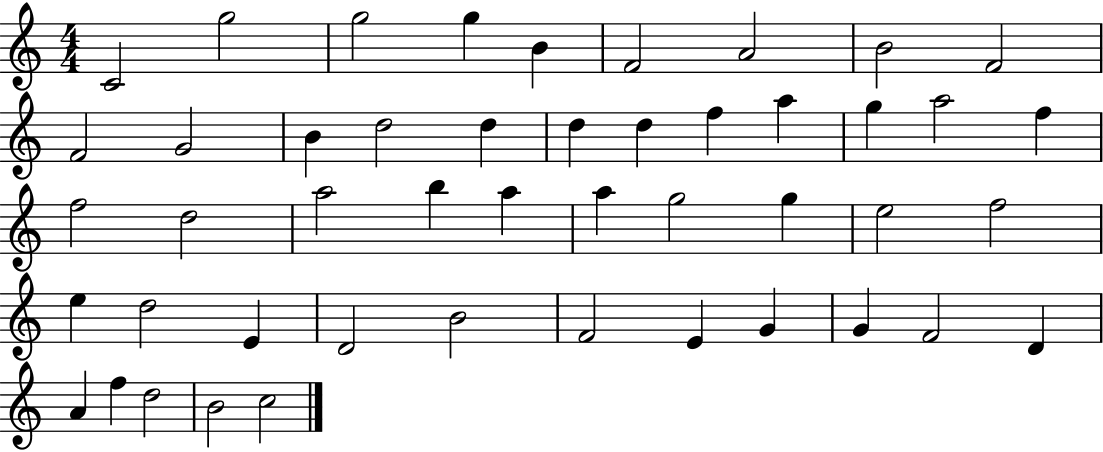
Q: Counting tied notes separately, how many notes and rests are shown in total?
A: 47